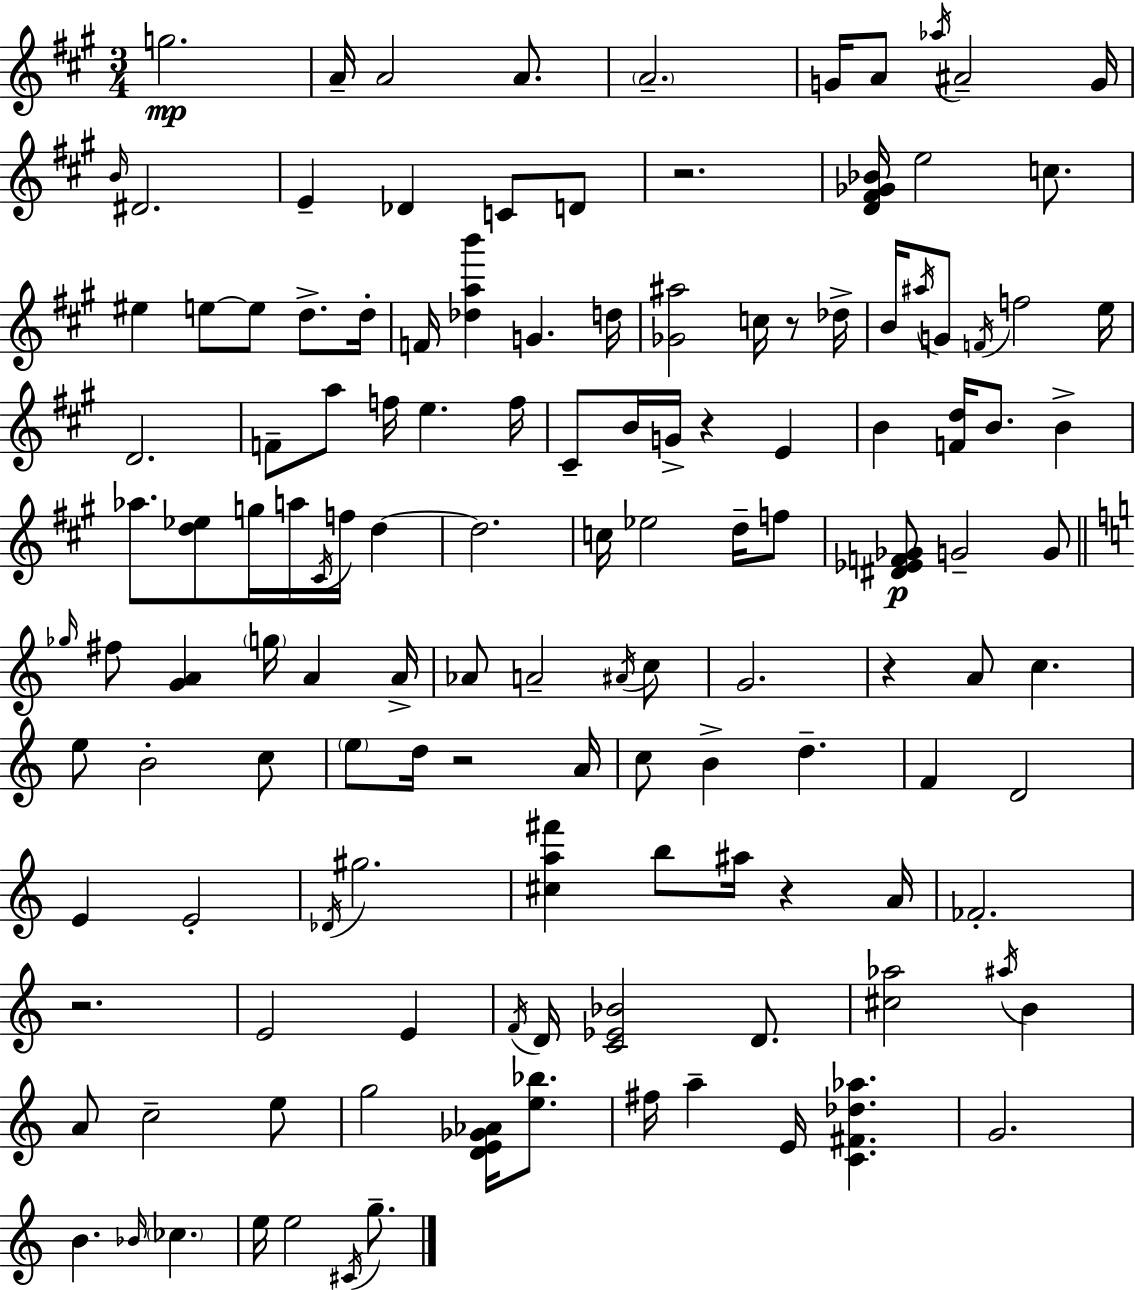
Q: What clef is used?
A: treble